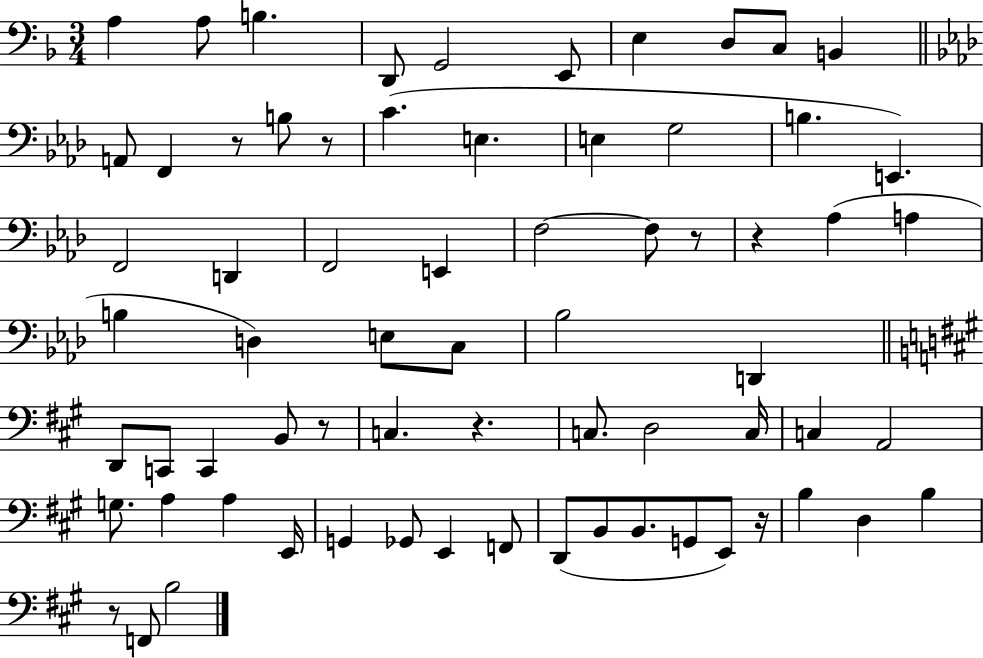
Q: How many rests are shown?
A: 8